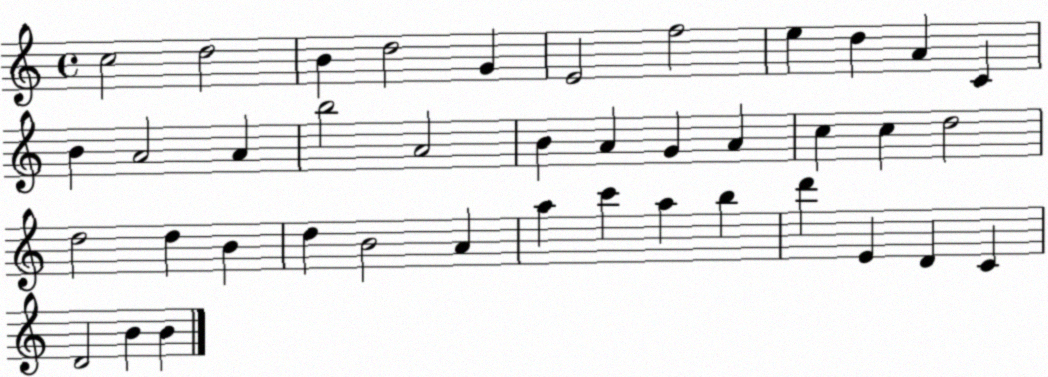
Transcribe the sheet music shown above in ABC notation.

X:1
T:
M:C
L:1/8
K:C
c4 d4 | B2 d4 G2 | E4 f4 | e2 d2 A2 C2 |
B2 A4 A2 | b4 A4 | B2 A2 G2 A2 | c2 c2 d4 |
d4 d2 B2 | d2 B4 A2 | a2 c'2 a2 b2 | d'2 E2 D2 C2 |
D4 B2 B2 |]